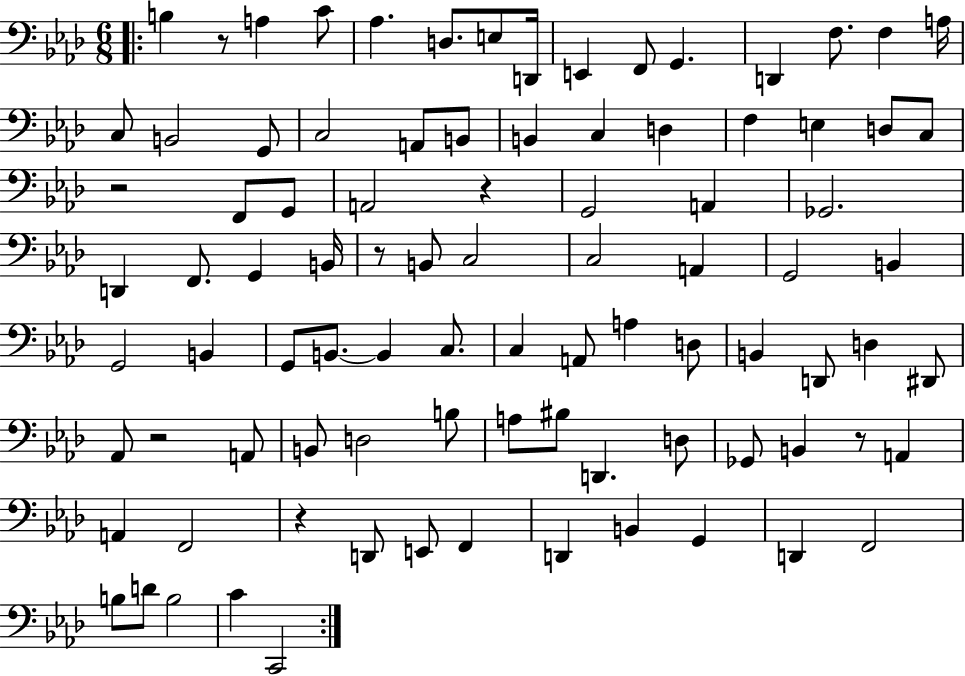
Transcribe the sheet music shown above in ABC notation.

X:1
T:
M:6/8
L:1/8
K:Ab clef=bass
|: =B,2 z =A,2 C | A,3 =D,3/2 =E, =D,,/2 | =E,,2 F,, G,,3 | =D,,2 F,3/2 F,2 =A,/2 |
C, =B,,4 G,, | C,4 =A,, =B,, | =B,,2 C,2 =D,2 | F,2 =E,2 =D, C, |
z4 F,, G,, | =A,,4 z2 | G,,4 =A,,2 | _G,,6 |
=D,,2 F,,3/2 G,,2 =B,,/2 | z =B,, C,4 | C,4 =A,,2 | G,,4 =B,,2 |
G,,4 =B,,2 | G,, =B,,3/2- =B,,2 C,3/2 | C,2 =A,, =A,2 =D, | =B,,2 =D,, =D,2 ^D,, |
A,, z4 =A,, | =B,, =D,4 =B, | =A, ^B, =D,,3 =D, | _G,, =B,,2 z =A,,2 |
=A,,2 F,,4 | z2 =D,, =E,, F,,2 | =D,,2 =B,,2 G,,2 | =D,,2 F,,4 |
=B, =D =B,4 | C2 C,,4 :|